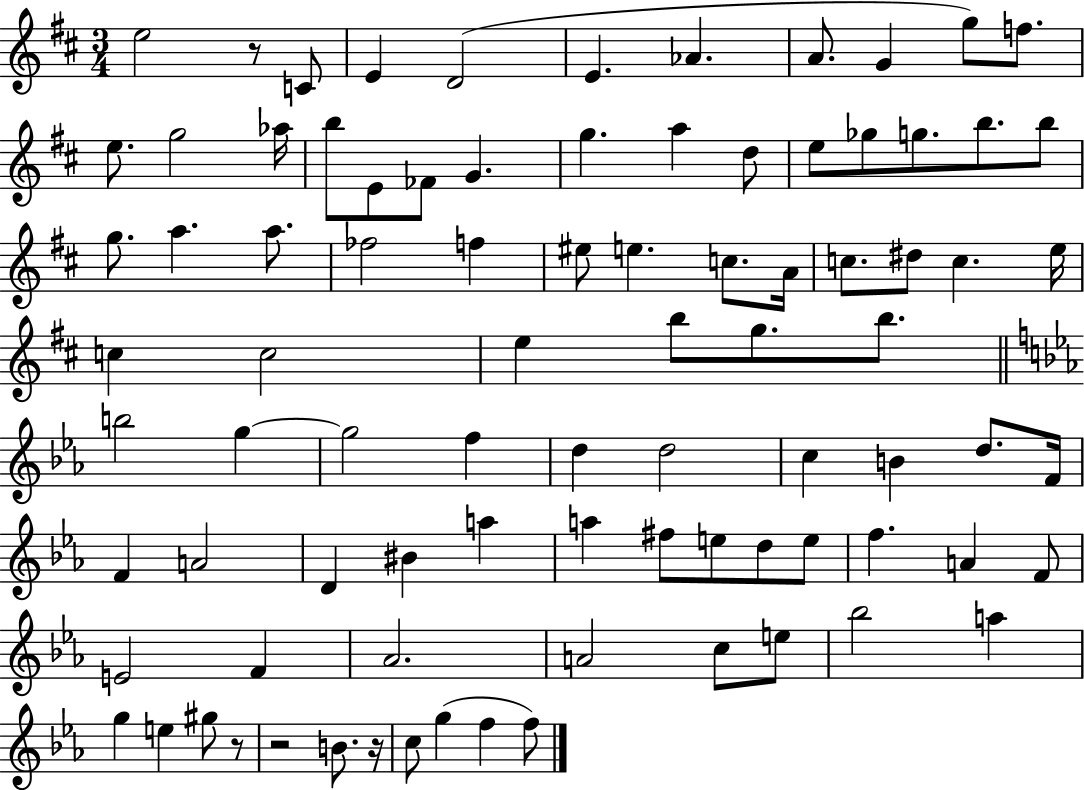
X:1
T:
M:3/4
L:1/8
K:D
e4 z =C | E2 (D4 | E3 _A3 | A3/2 G2 g) =f3/2 |
e3/2 g4 _a/2 | b E _F G3 | g3 a2 d | e _g =g3/2 b3/2 b |
g3/2 a3 a3/2 | _f4 =f2 | ^e =e3 =c3/2 A/2 | =c3/2 ^d =c3 e/2 |
=c2 =c4 | e2 b g3/2 b3/2 ||
K:Eb
=b4 g2- | g4 f2 | d2 d4 | c2 =B2 d3/2 F/2 |
F2 =A4 | D2 ^B2 =a2 | =a2 ^f =e d =e | f3 =A2 F |
=E4 F2 | A6 | =A4 c =e | b4 =a2 |
g2 =e2 ^g z | z4 =B3/2 z/2 | c (g2 f2 f) |]